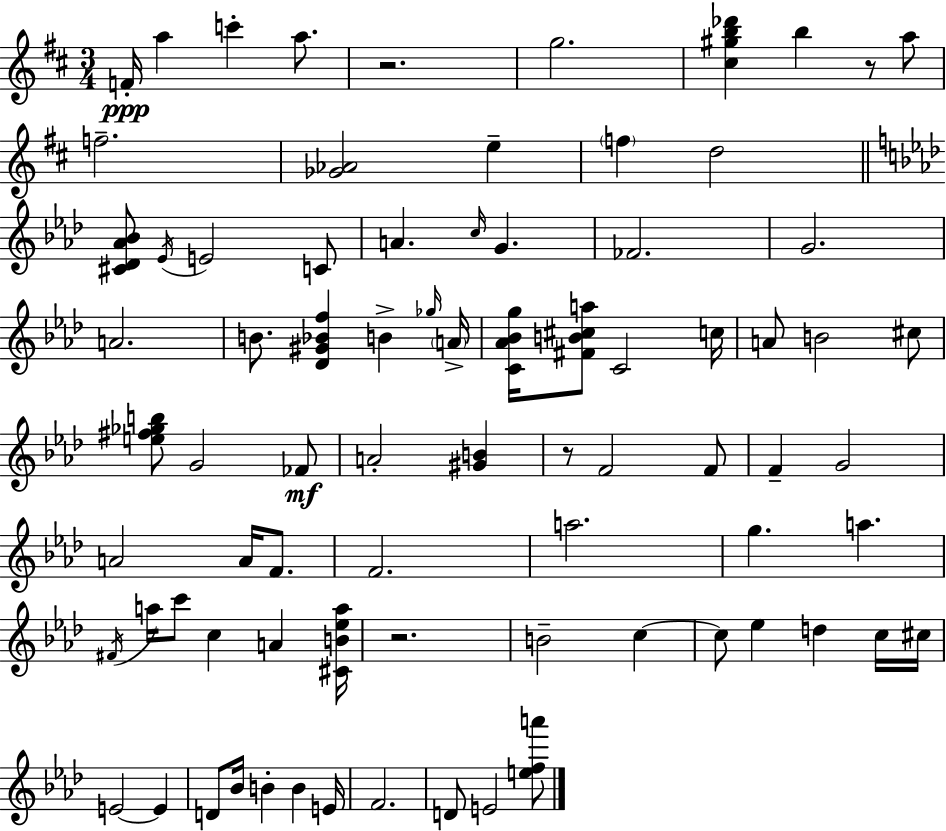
F4/s A5/q C6/q A5/e. R/h. G5/h. [C#5,G#5,B5,Db6]/q B5/q R/e A5/e F5/h. [Gb4,Ab4]/h E5/q F5/q D5/h [C#4,Db4,Ab4,Bb4]/e {Eb4/s} E4/h C4/e A4/q. {C5/s} G4/q. Fb4/h. G4/h. A4/h. B4/e. [Db4,G#4,Bb4,F5]/q B4/q {Gb5/s} A4/s [C4,Ab4,Bb4,G5]/s [F#4,B4,C#5,A5]/e C4/h C5/s A4/e B4/h C#5/e [E5,F#5,Gb5,B5]/e G4/h Fb4/e A4/h [G#4,B4]/q R/e F4/h F4/e F4/q G4/h A4/h A4/s F4/e. F4/h. A5/h. G5/q. A5/q. {F#4/s} A5/s C6/e C5/q A4/q [C#4,B4,Eb5,A5]/s R/h. B4/h C5/q C5/e Eb5/q D5/q C5/s C#5/s E4/h E4/q D4/e Bb4/s B4/q B4/q E4/s F4/h. D4/e E4/h [E5,F5,A6]/e